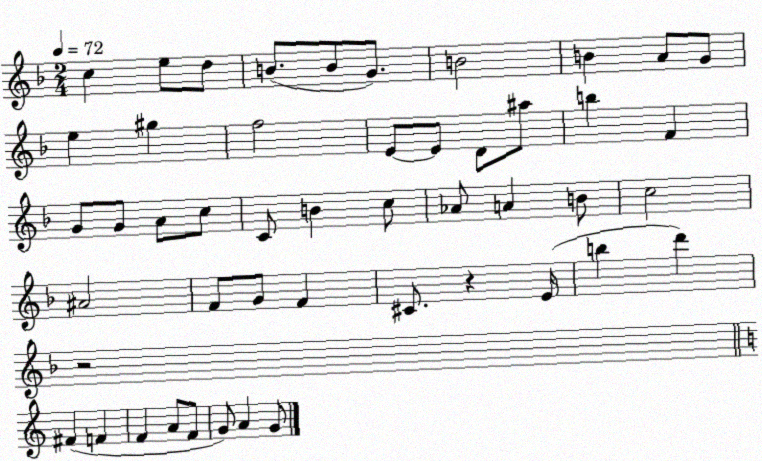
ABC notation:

X:1
T:
M:2/4
L:1/8
Q:1/4=72
K:F
c2 e d | (=B3/2 =B G3/2) | =B4 | =B2 A G |
e2 ^g2 | f4 | E- E D ^a | =b2 F2 |
G G A c | C =B2 c | _A =A2 =B | c4 |
^A4 | F G F2 | ^C3/2 z2 (E/2 | =b2 d'2) |
z4 ||
K:Am
(^F2 =F2 | F2 A F | G) A2 G |]